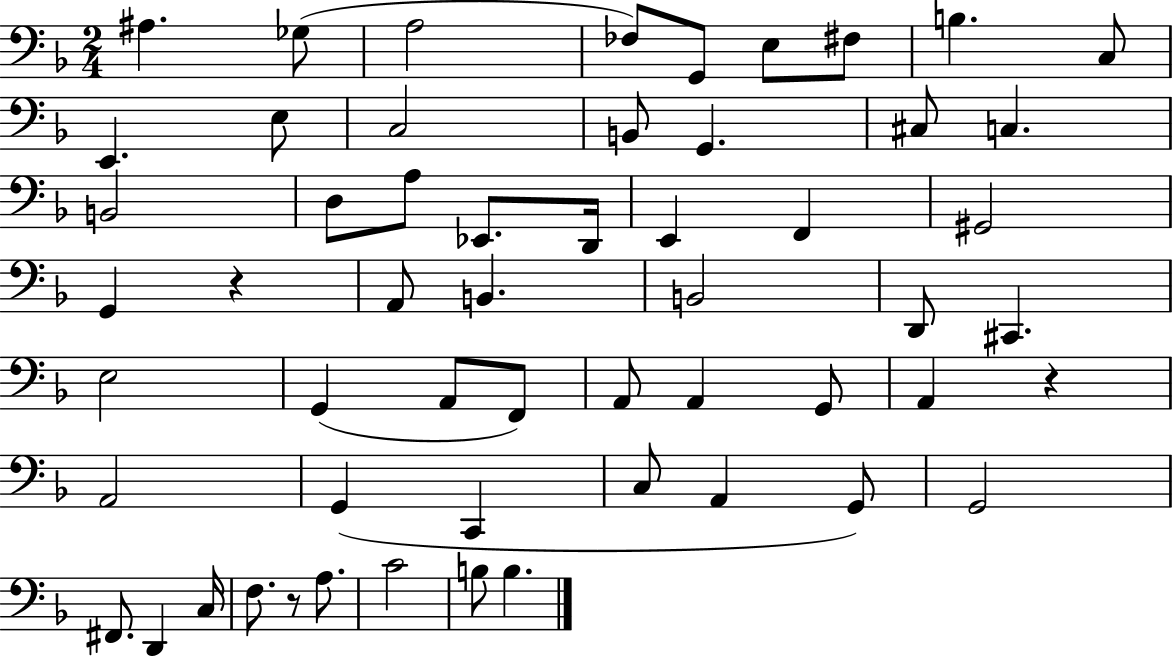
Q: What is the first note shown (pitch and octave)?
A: A#3